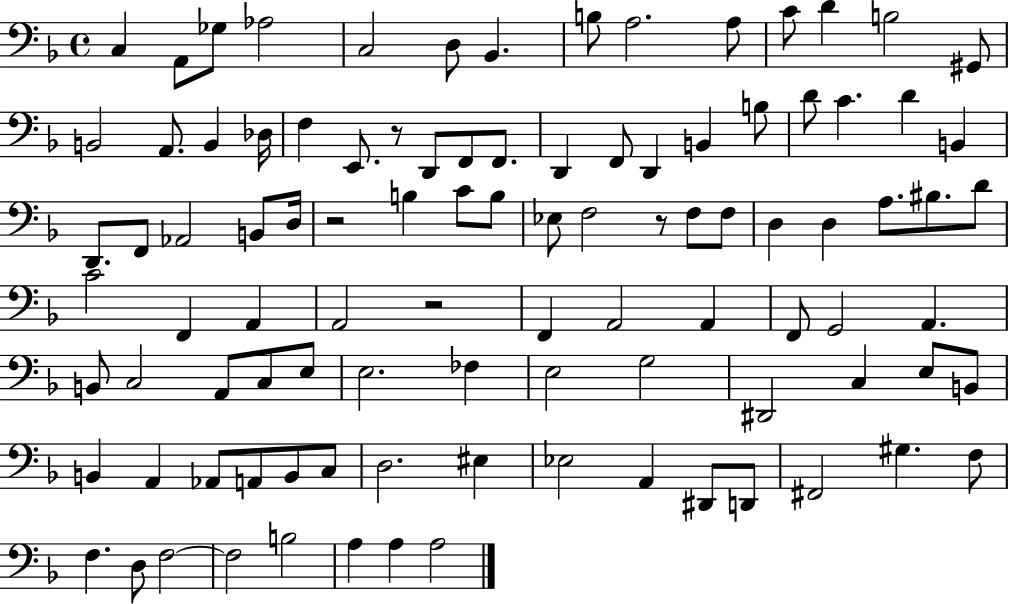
C3/q A2/e Gb3/e Ab3/h C3/h D3/e Bb2/q. B3/e A3/h. A3/e C4/e D4/q B3/h G#2/e B2/h A2/e. B2/q Db3/s F3/q E2/e. R/e D2/e F2/e F2/e. D2/q F2/e D2/q B2/q B3/e D4/e C4/q. D4/q B2/q D2/e. F2/e Ab2/h B2/e D3/s R/h B3/q C4/e B3/e Eb3/e F3/h R/e F3/e F3/e D3/q D3/q A3/e. B#3/e. D4/e C4/h F2/q A2/q A2/h R/h F2/q A2/h A2/q F2/e G2/h A2/q. B2/e C3/h A2/e C3/e E3/e E3/h. Fb3/q E3/h G3/h D#2/h C3/q E3/e B2/e B2/q A2/q Ab2/e A2/e B2/e C3/e D3/h. E#3/q Eb3/h A2/q D#2/e D2/e F#2/h G#3/q. F3/e F3/q. D3/e F3/h F3/h B3/h A3/q A3/q A3/h